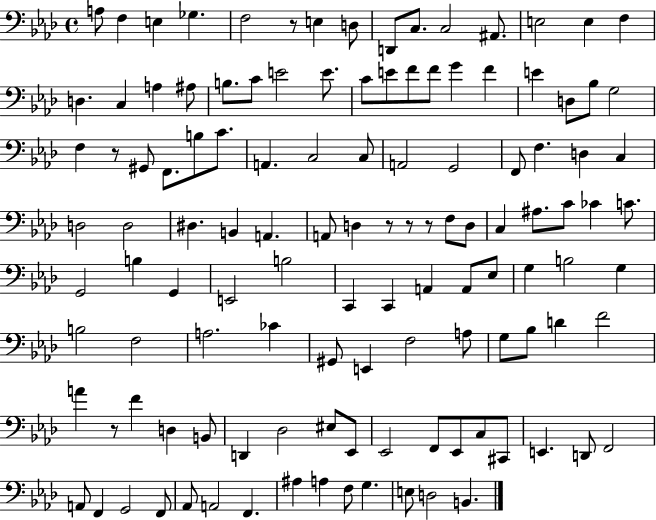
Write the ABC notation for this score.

X:1
T:
M:C
L:1/8
K:Ab clef=bass
=A, F,2 =E,2 _G,3 | F,4 z =E,2 =D, | =D,, C,3/2 C,4 ^A,,3/2 | =E,4 =E,2 F,2 |
=D,3 C,2 =A,2 ^A, | =B,3/2 C =E4 =E3/2 | C =E F F G2 F2 | =E2 =D, B, G,4 |
F,2 z ^G,, F,,3/2 =B, C3/2 | =A,,3 C,4 C, | =A,,4 G,,4 | F,, F,3 =D,2 C,2 |
=D,4 =D,4 | ^D,3 =B,,2 =A,,3 | =A,, =D,2 z z z F, =D, | C,2 ^A,3/2 C _C2 =C3/2 |
G,,4 =B,2 G,,2 | =E,,4 =B,4 | C,,2 C,,2 =A,,2 =A,, E, | G,2 =B,4 G,2 |
=B,4 F,4 | =A,6 _C2 | ^G,, =E,,2 F,4 =A, | G, B, =D2 F4 |
=A2 z F2 =D,2 =B,, | =D,,2 _D,4 ^E, _E,, | E,,4 F,, E,, C, ^C,, | =E,,3 =D,, F,,4 |
=A,, F,,2 G,,4 F,, | A,, =A,,4 F,,3 | ^A,2 =A,2 F, G,3 | =E, =D,4 =B,,3 |]